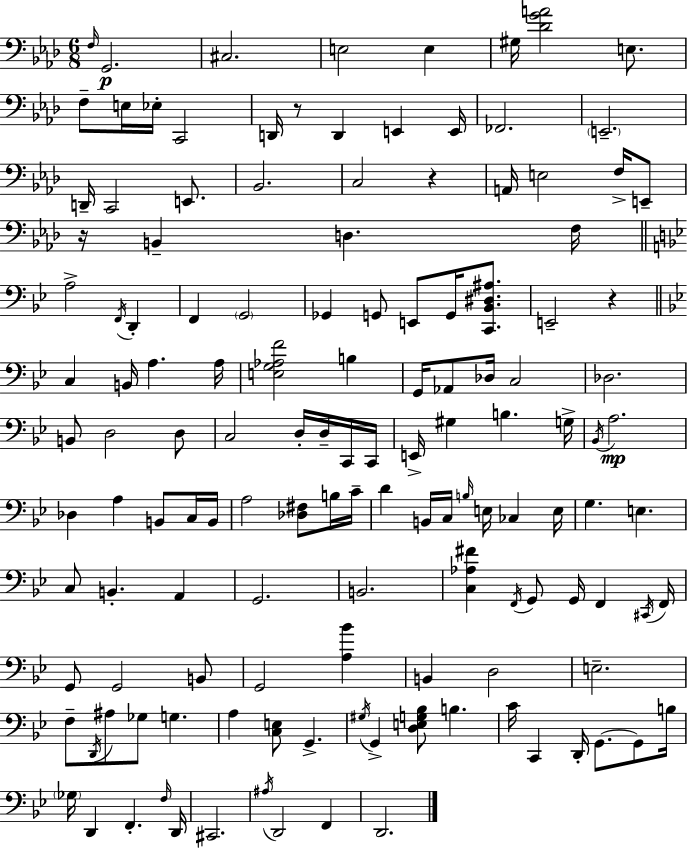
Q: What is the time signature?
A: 6/8